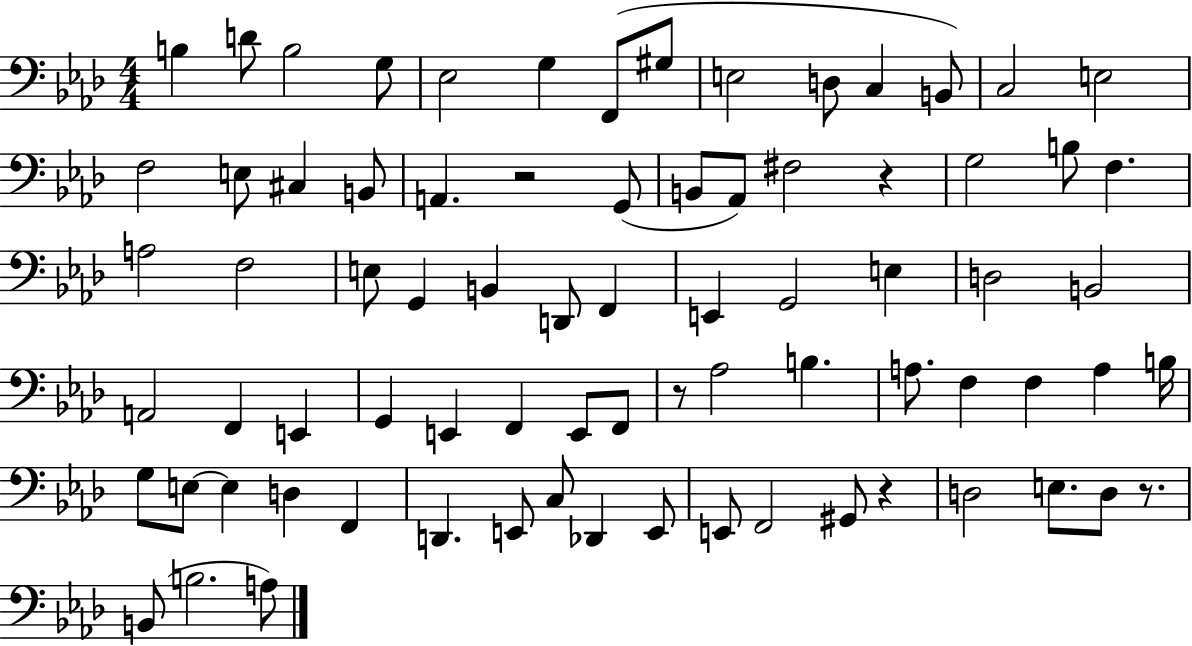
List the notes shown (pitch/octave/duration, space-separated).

B3/q D4/e B3/h G3/e Eb3/h G3/q F2/e G#3/e E3/h D3/e C3/q B2/e C3/h E3/h F3/h E3/e C#3/q B2/e A2/q. R/h G2/e B2/e Ab2/e F#3/h R/q G3/h B3/e F3/q. A3/h F3/h E3/e G2/q B2/q D2/e F2/q E2/q G2/h E3/q D3/h B2/h A2/h F2/q E2/q G2/q E2/q F2/q E2/e F2/e R/e Ab3/h B3/q. A3/e. F3/q F3/q A3/q B3/s G3/e E3/e E3/q D3/q F2/q D2/q. E2/e C3/e Db2/q E2/e E2/e F2/h G#2/e R/q D3/h E3/e. D3/e R/e. B2/e B3/h. A3/e